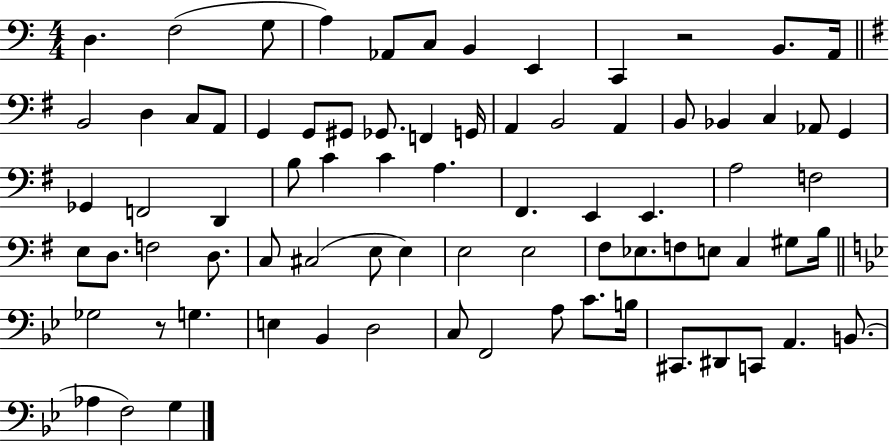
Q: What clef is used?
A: bass